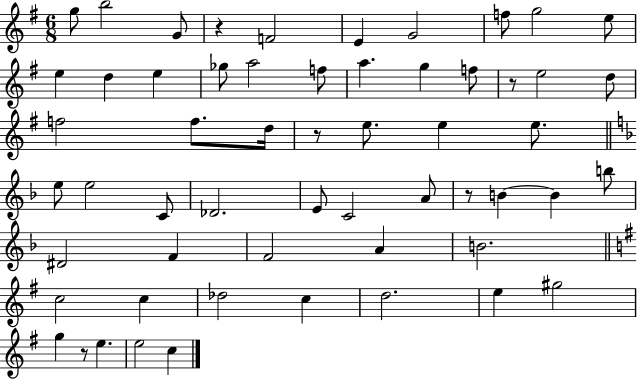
{
  \clef treble
  \numericTimeSignature
  \time 6/8
  \key g \major
  g''8 b''2 g'8 | r4 f'2 | e'4 g'2 | f''8 g''2 e''8 | \break e''4 d''4 e''4 | ges''8 a''2 f''8 | a''4. g''4 f''8 | r8 e''2 d''8 | \break f''2 f''8. d''16 | r8 e''8. e''4 e''8. | \bar "||" \break \key f \major e''8 e''2 c'8 | des'2. | e'8 c'2 a'8 | r8 b'4~ b'4 b''8 | \break dis'2 f'4 | f'2 a'4 | b'2. | \bar "||" \break \key g \major c''2 c''4 | des''2 c''4 | d''2. | e''4 gis''2 | \break g''4 r8 e''4. | e''2 c''4 | \bar "|."
}